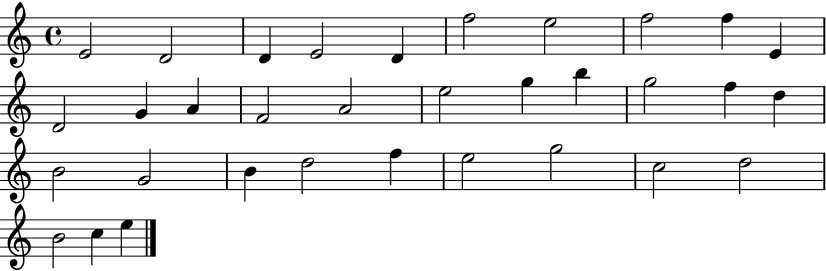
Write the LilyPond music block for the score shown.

{
  \clef treble
  \time 4/4
  \defaultTimeSignature
  \key c \major
  e'2 d'2 | d'4 e'2 d'4 | f''2 e''2 | f''2 f''4 e'4 | \break d'2 g'4 a'4 | f'2 a'2 | e''2 g''4 b''4 | g''2 f''4 d''4 | \break b'2 g'2 | b'4 d''2 f''4 | e''2 g''2 | c''2 d''2 | \break b'2 c''4 e''4 | \bar "|."
}